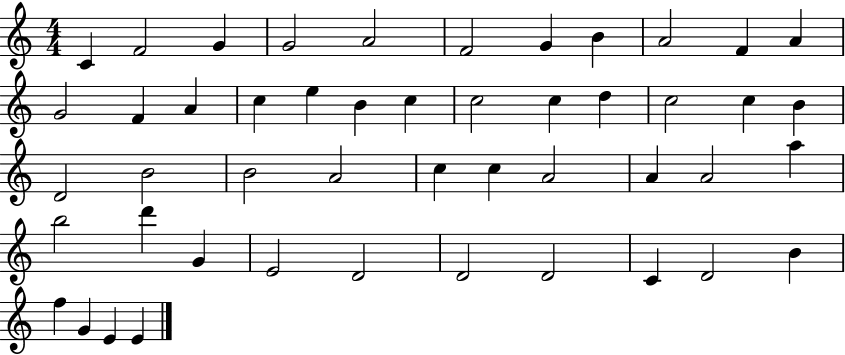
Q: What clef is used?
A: treble